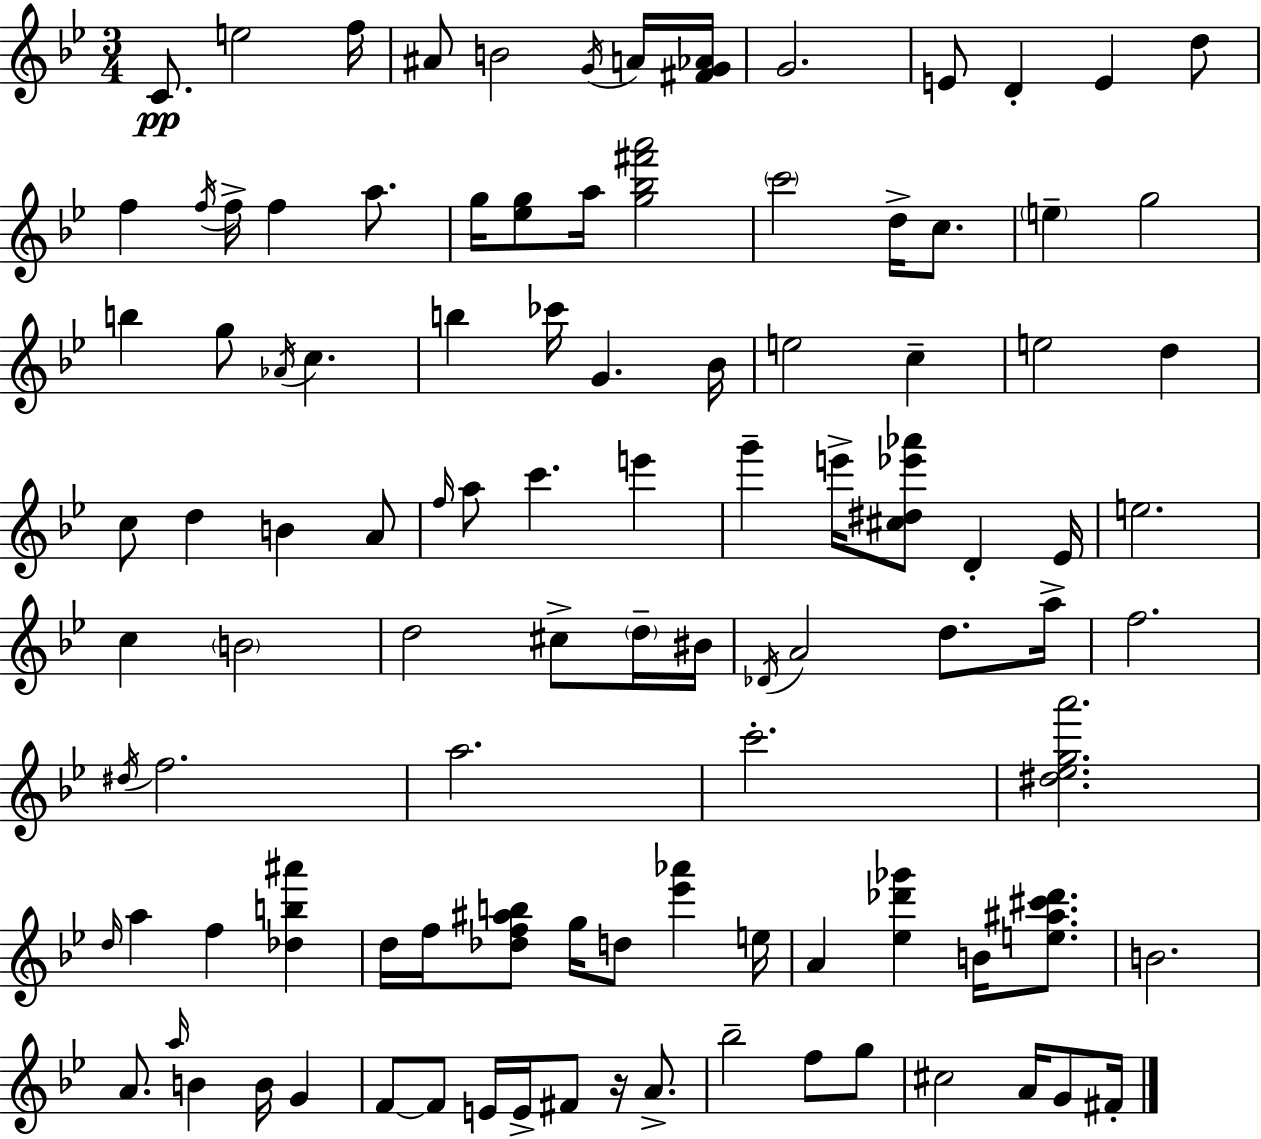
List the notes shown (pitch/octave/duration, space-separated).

C4/e. E5/h F5/s A#4/e B4/h {G4/s} A4/s [F#4,G4,Ab4]/s G4/h. E4/e D4/q E4/q D5/e F5/q {F5/s} F5/s F5/q A5/e. G5/s [Eb5,G5]/e A5/s [G5,Bb5,F#6,A6]/h C6/h D5/s C5/e. E5/q G5/h B5/q G5/e {Ab4/s} C5/q. B5/q Cb6/s G4/q. Bb4/s E5/h C5/q E5/h D5/q C5/e D5/q B4/q A4/e {F5/s} A5/e C6/q. E6/q G6/q E6/s [C#5,D#5,Eb6,Ab6]/e D4/q Eb4/s E5/h. C5/q B4/h D5/h C#5/e D5/s B#4/s {Db4/s} A4/h D5/e. A5/s F5/h. {D#5/s} F5/h. A5/h. C6/h. [D#5,Eb5,G5,A6]/h. {D5/s} A5/q F5/q [Db5,B5,A#6]/q D5/s F5/s [Db5,F5,A#5,B5]/e G5/s D5/e [Eb6,Ab6]/q E5/s A4/q [Eb5,Db6,Gb6]/q B4/s [E5,A#5,C#6,Db6]/e. B4/h. A4/e. {A5/s} B4/q B4/s G4/q F4/e F4/e E4/s E4/s F#4/e R/s A4/e. Bb5/h F5/e G5/e C#5/h A4/s G4/e F#4/s